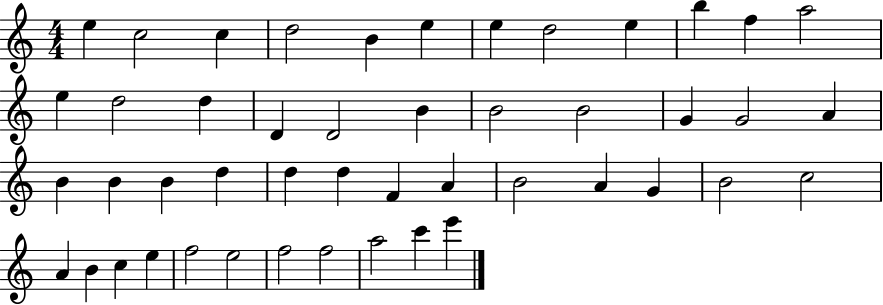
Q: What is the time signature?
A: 4/4